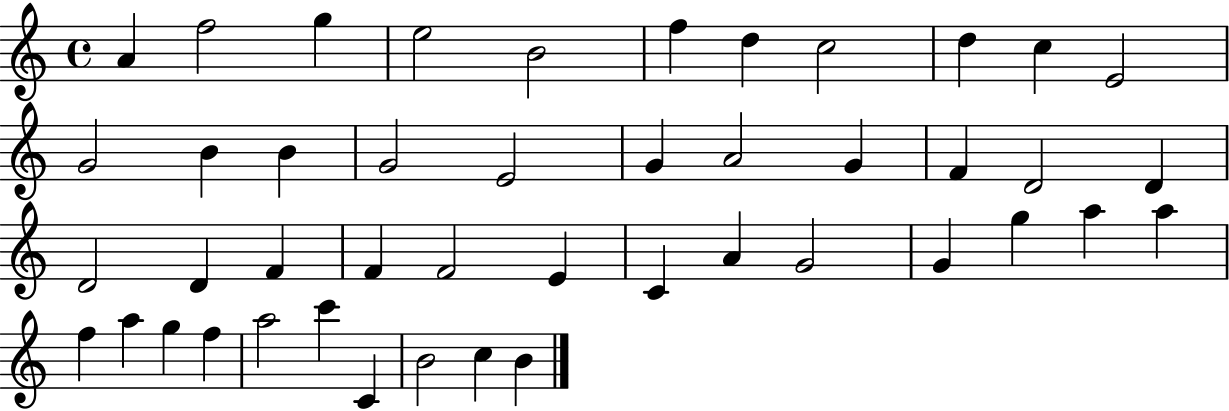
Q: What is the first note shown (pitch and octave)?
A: A4